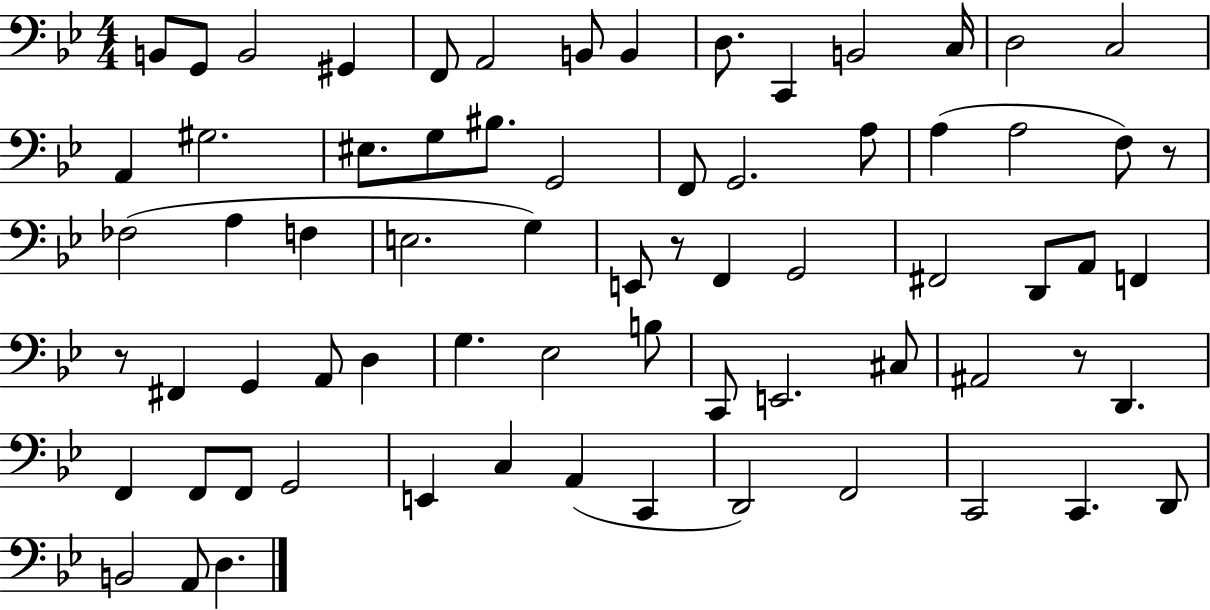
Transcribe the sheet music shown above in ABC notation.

X:1
T:
M:4/4
L:1/8
K:Bb clef=bass
=B,, G,, =B,,4 ^G,,2 | F,, A,,4 =B,, =B,,2 | D,3/2 C,,2 =B,,4 C,/2 | D,4 C,4 |
A,,2 ^G,6 | ^E,3/2 G, ^B,3/2 G,,4 | F,, G,,6 A, | (A,2 A,4 F,) z |
(_F,4 A,2 =F,2 | =E,6 G,2) | =E,, z F,,2 G,,4 | ^F,,4 D,, A,, =F,,2 |
z ^F,,2 G,,2 A,, D,2 | G,3 E,4 =B, | C,, =E,,6 ^C, | ^A,,4 z D,,3 |
F,,2 F,, F,, G,,4 | =E,,2 C,2 (A,,2 C,,2 | D,,4) F,,4 | C,,4 C,,3 D,, |
=B,,4 A,, D,3 |]